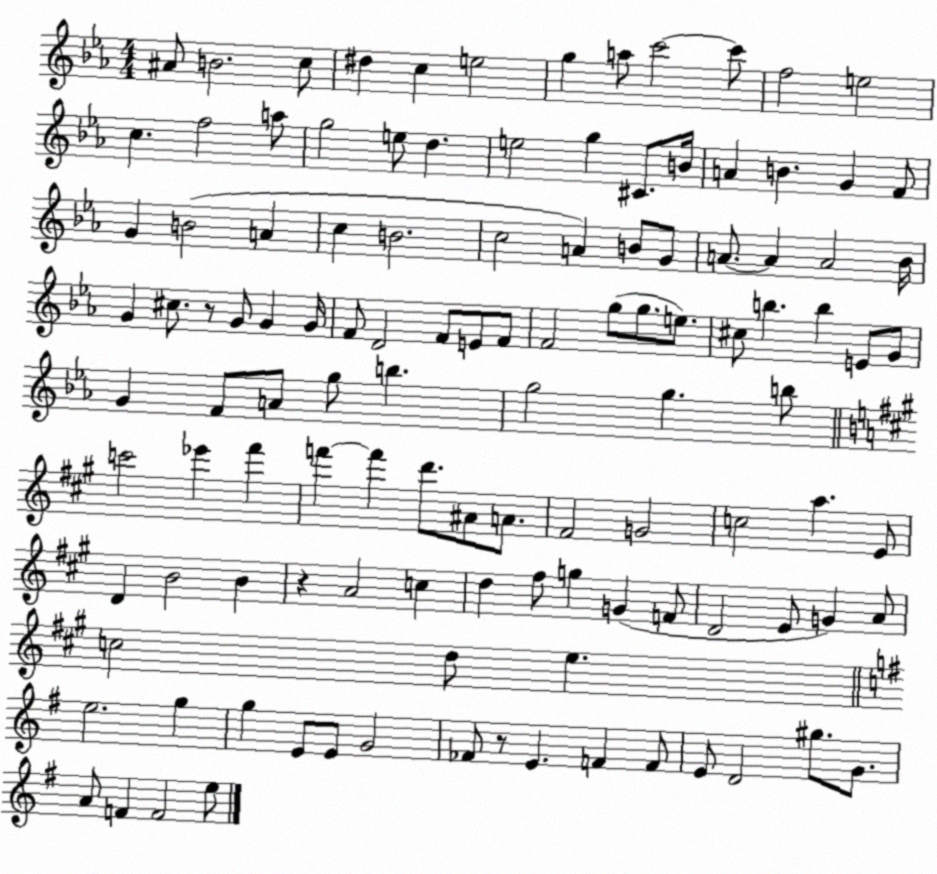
X:1
T:
M:4/4
L:1/8
K:Eb
^A =B6 c | ^d2 c2 =e4 | g2 =a c'4- c' | f4 =e4 |
c3 f4 =a | g4 =e d3 | =e4 g2 ^C3/2 =B/2 | =A2 =B3 G2 F |
G2 (=B4 =A2 | c2 =B6 | c4 =A2) =B G | =A3/2- =A2 =A4 B/2 |
G2 ^c3/2 z G G2 G/2 | F D4 F =E F | F4 (g g3/2 =e3/2) | ^c =b3 =b2 =E G |
G2 F =A g =b3 | g4 g3 =b ||
K:A
=c'4 _e'2 f'2 | =f'2- =f'2 d'3/2 ^A =A3/2 | F4 =G4 | =c4 a3 E |
D2 B4 B2 | z2 A4 =c2 | d2 f =g2 (=G2 =F | D4 E =G2) A |
=c4 d e3 ||
K:G
e6 g2 | g2 E E G4 | _F z E3 =F2 =F | E D4 ^g3/2 =G3/2 |
A =F2 =F4 e |]